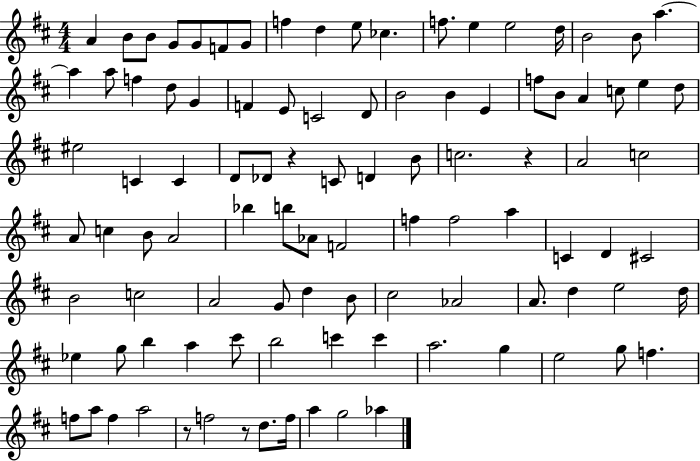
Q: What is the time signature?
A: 4/4